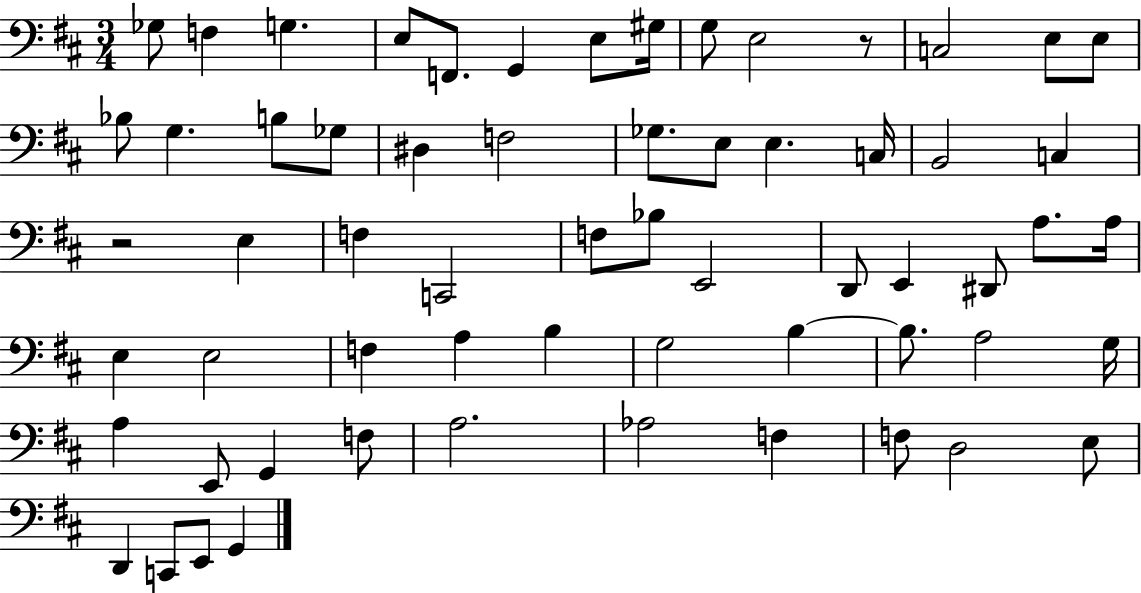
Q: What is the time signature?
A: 3/4